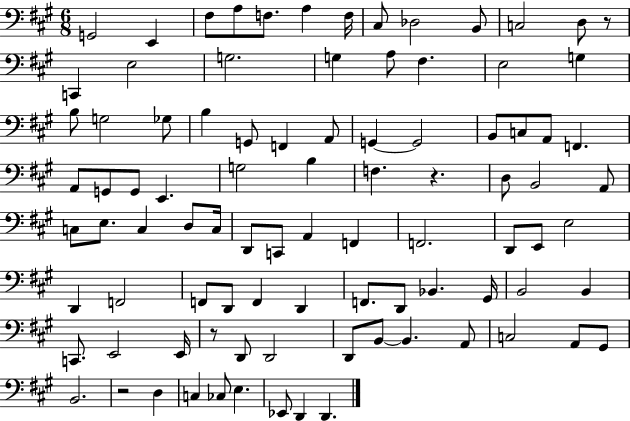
G2/h E2/q F#3/e A3/e F3/e. A3/q F3/s C#3/e Db3/h B2/e C3/h D3/e R/e C2/q E3/h G3/h. G3/q A3/e F#3/q. E3/h G3/q B3/e G3/h Gb3/e B3/q G2/e F2/q A2/e G2/q G2/h B2/e C3/e A2/e F2/q. A2/e G2/e G2/e E2/q. G3/h B3/q F3/q. R/q. D3/e B2/h A2/e C3/e E3/e. C3/q D3/e C3/s D2/e C2/e A2/q F2/q F2/h. D2/e E2/e E3/h D2/q F2/h F2/e D2/e F2/q D2/q F2/e. D2/e Bb2/q. G#2/s B2/h B2/q C2/e. E2/h E2/s R/e D2/e D2/h D2/e B2/e B2/q. A2/e C3/h A2/e G#2/e B2/h. R/h D3/q C3/q Cb3/e E3/q. Eb2/e D2/q D2/q.